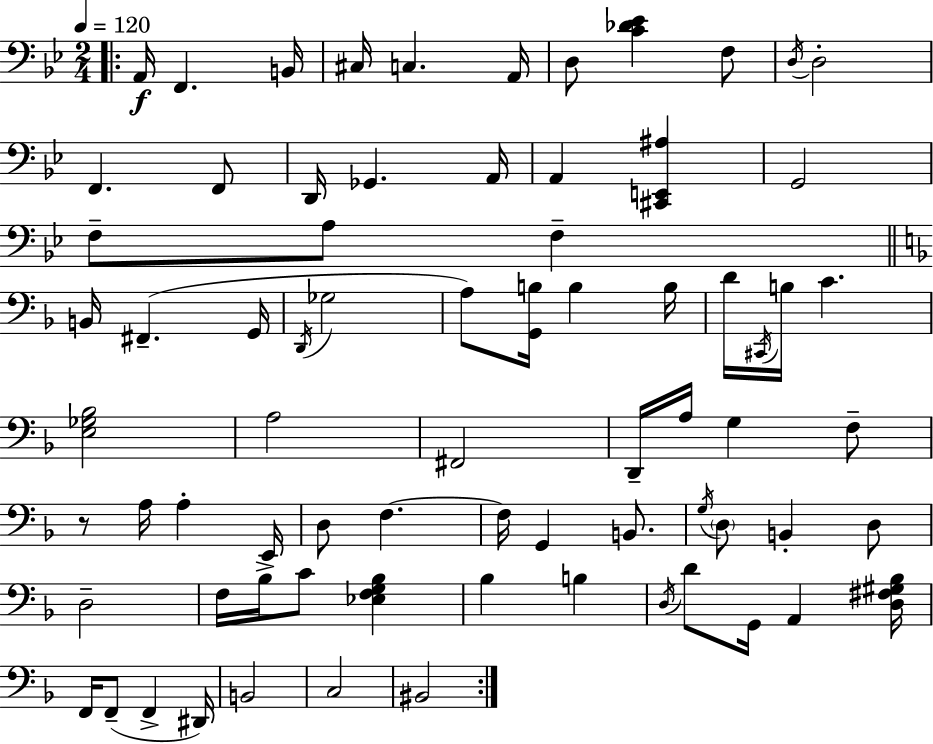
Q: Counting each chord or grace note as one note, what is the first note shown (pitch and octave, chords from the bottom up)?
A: A2